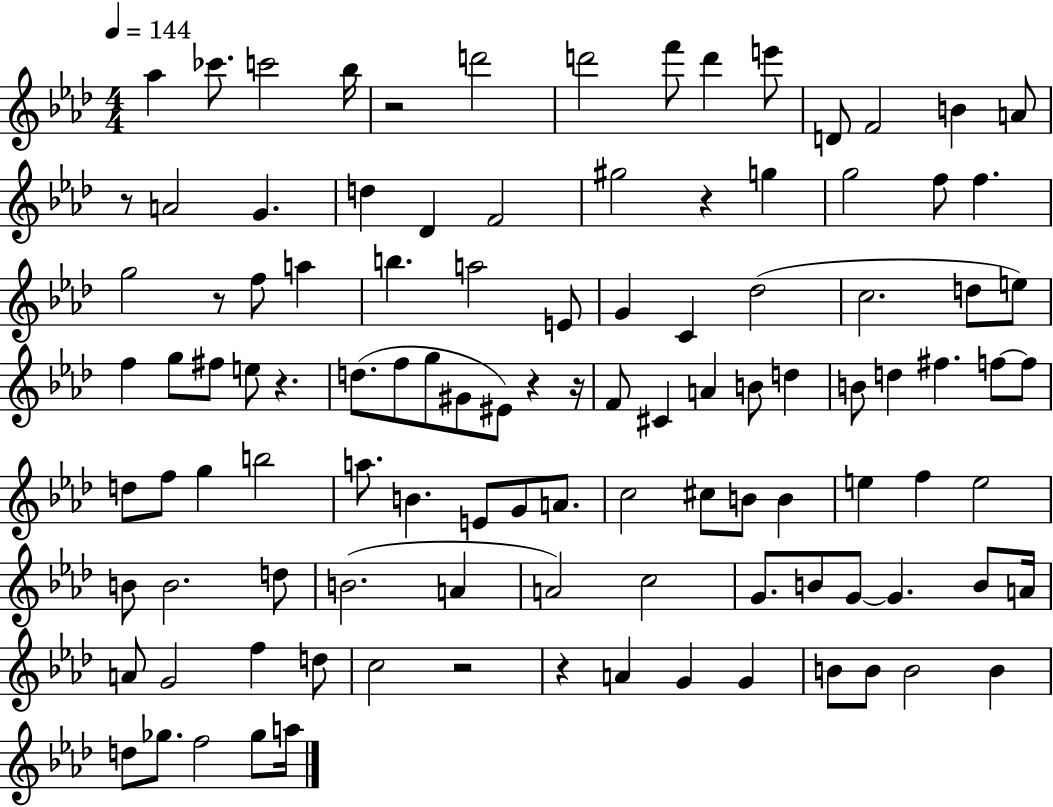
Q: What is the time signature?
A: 4/4